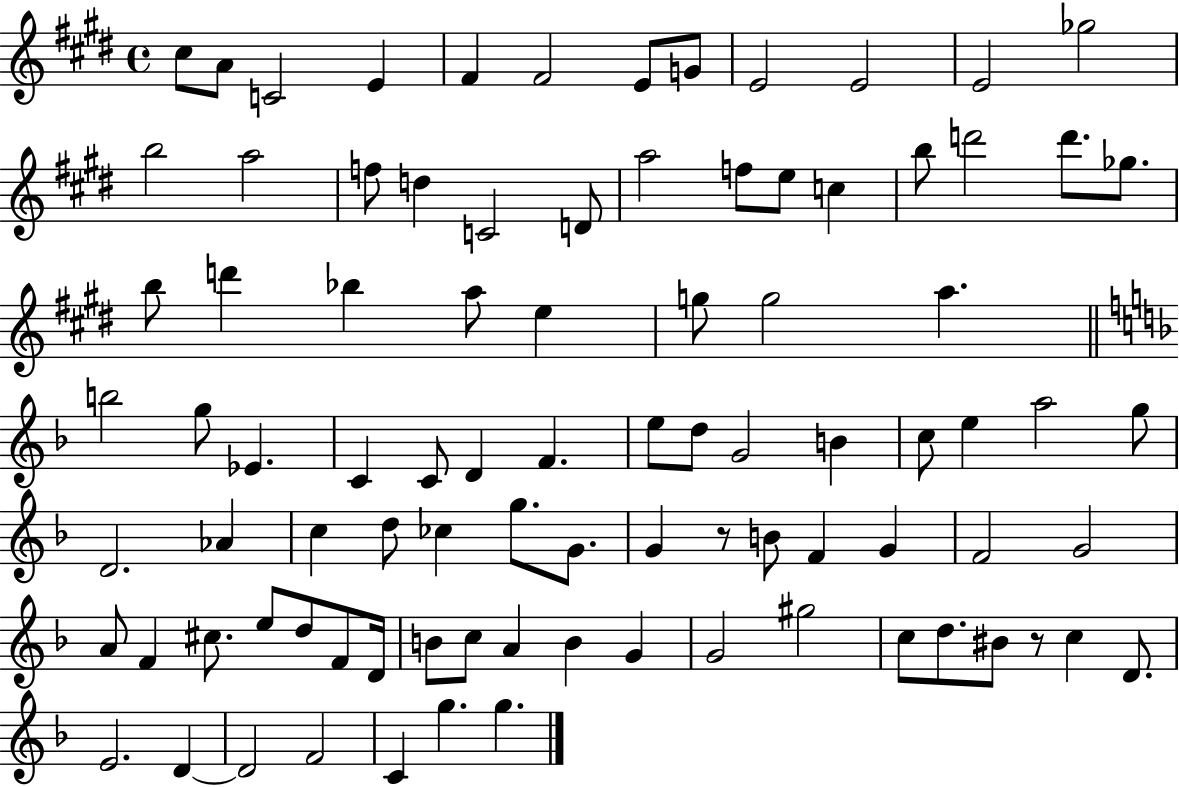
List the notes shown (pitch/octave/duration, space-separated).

C#5/e A4/e C4/h E4/q F#4/q F#4/h E4/e G4/e E4/h E4/h E4/h Gb5/h B5/h A5/h F5/e D5/q C4/h D4/e A5/h F5/e E5/e C5/q B5/e D6/h D6/e. Gb5/e. B5/e D6/q Bb5/q A5/e E5/q G5/e G5/h A5/q. B5/h G5/e Eb4/q. C4/q C4/e D4/q F4/q. E5/e D5/e G4/h B4/q C5/e E5/q A5/h G5/e D4/h. Ab4/q C5/q D5/e Cb5/q G5/e. G4/e. G4/q R/e B4/e F4/q G4/q F4/h G4/h A4/e F4/q C#5/e. E5/e D5/e F4/e D4/s B4/e C5/e A4/q B4/q G4/q G4/h G#5/h C5/e D5/e. B#4/e R/e C5/q D4/e. E4/h. D4/q D4/h F4/h C4/q G5/q. G5/q.